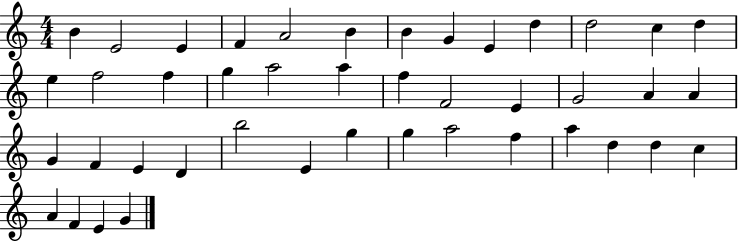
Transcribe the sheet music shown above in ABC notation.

X:1
T:
M:4/4
L:1/8
K:C
B2 E4 E2 | F2 A4 B2 | B2 G2 E2 d2 | d4 c2 d2 |
e2 f4 f2 | g2 a4 a2 | f2 F4 E2 | G4 A2 A2 |
G2 F2 E2 D2 | b4 E2 g2 | g2 a4 f2 | a2 d2 d2 c2 |
A2 F2 E2 G2 |]